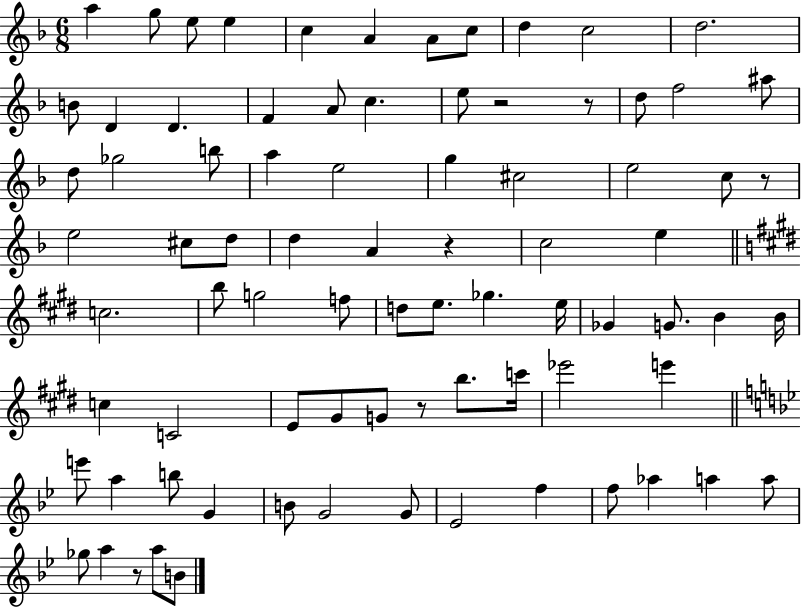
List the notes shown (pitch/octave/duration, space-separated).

A5/q G5/e E5/e E5/q C5/q A4/q A4/e C5/e D5/q C5/h D5/h. B4/e D4/q D4/q. F4/q A4/e C5/q. E5/e R/h R/e D5/e F5/h A#5/e D5/e Gb5/h B5/e A5/q E5/h G5/q C#5/h E5/h C5/e R/e E5/h C#5/e D5/e D5/q A4/q R/q C5/h E5/q C5/h. B5/e G5/h F5/e D5/e E5/e. Gb5/q. E5/s Gb4/q G4/e. B4/q B4/s C5/q C4/h E4/e G#4/e G4/e R/e B5/e. C6/s Eb6/h E6/q E6/e A5/q B5/e G4/q B4/e G4/h G4/e Eb4/h F5/q F5/e Ab5/q A5/q A5/e Gb5/e A5/q R/e A5/e B4/e